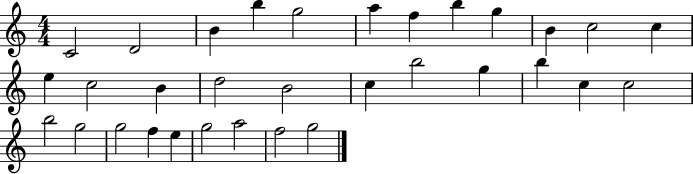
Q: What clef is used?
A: treble